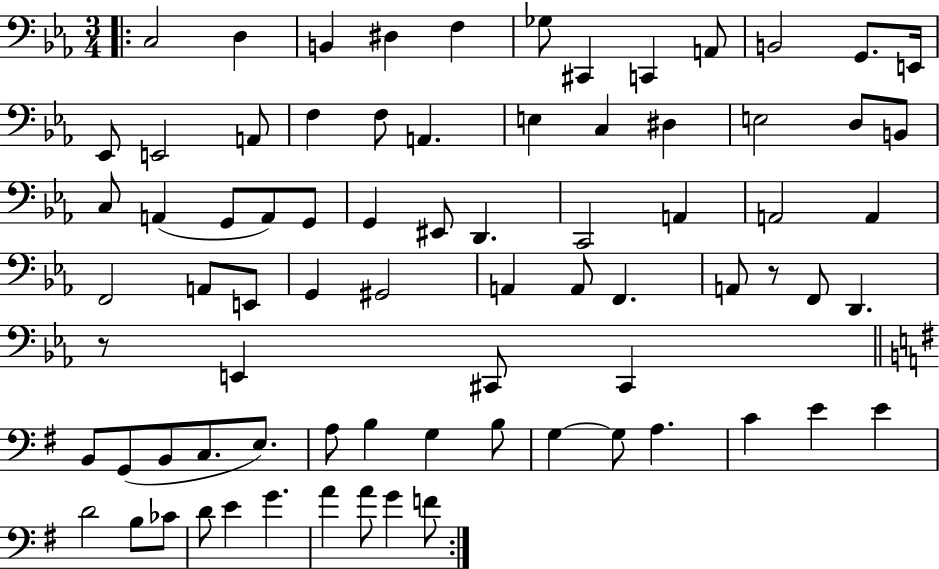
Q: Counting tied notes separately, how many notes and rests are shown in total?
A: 77